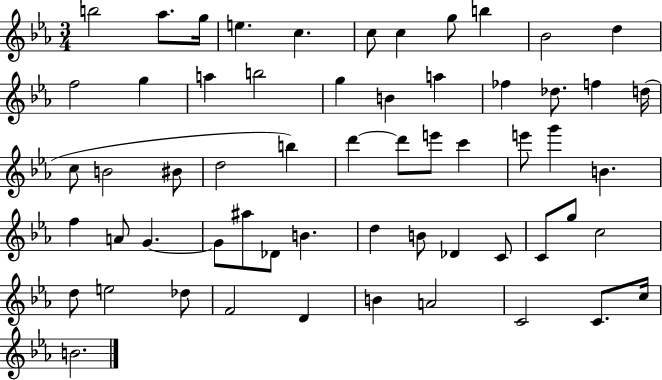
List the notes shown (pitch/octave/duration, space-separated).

B5/h Ab5/e. G5/s E5/q. C5/q. C5/e C5/q G5/e B5/q Bb4/h D5/q F5/h G5/q A5/q B5/h G5/q B4/q A5/q Fb5/q Db5/e. F5/q D5/s C5/e B4/h B#4/e D5/h B5/q D6/q D6/e E6/e C6/q E6/e G6/q B4/q. F5/q A4/e G4/q. G4/e A#5/e Db4/e B4/q. D5/q B4/e Db4/q C4/e C4/e G5/e C5/h D5/e E5/h Db5/e F4/h D4/q B4/q A4/h C4/h C4/e. C5/s B4/h.